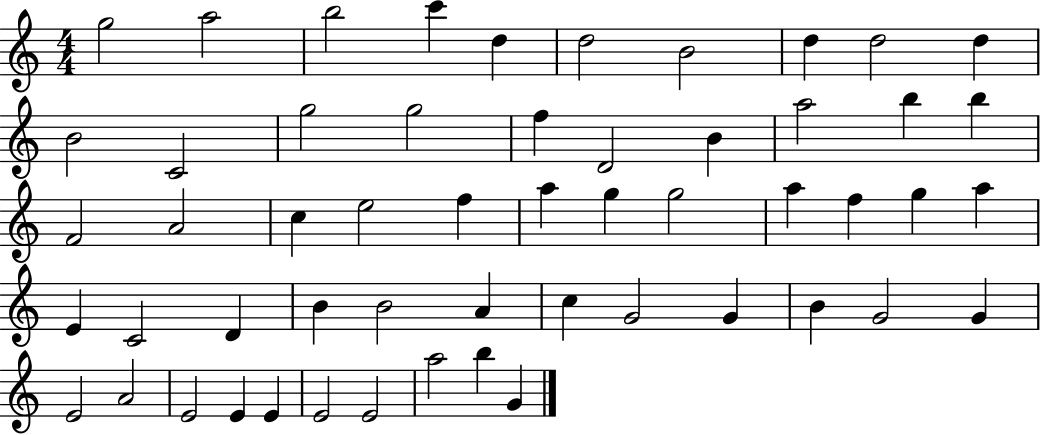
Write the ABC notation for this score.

X:1
T:
M:4/4
L:1/8
K:C
g4 a4 | b4 c'2 d2 | d4 B4 | d2 d4 d2 |
B4 C4 | g4 g4 | f2 D4 B2 | a4 b2 b2 |
F4 A4 | c2 e4 f2 | a2 g2 g4 | a2 f2 g2 a2 |
E2 C4 D2 | B2 B4 A2 | c2 G4 G2 | B2 G4 G2 |
E4 A4 | E4 E2 E2 | E4 E4 | a4 b2 G2 |]